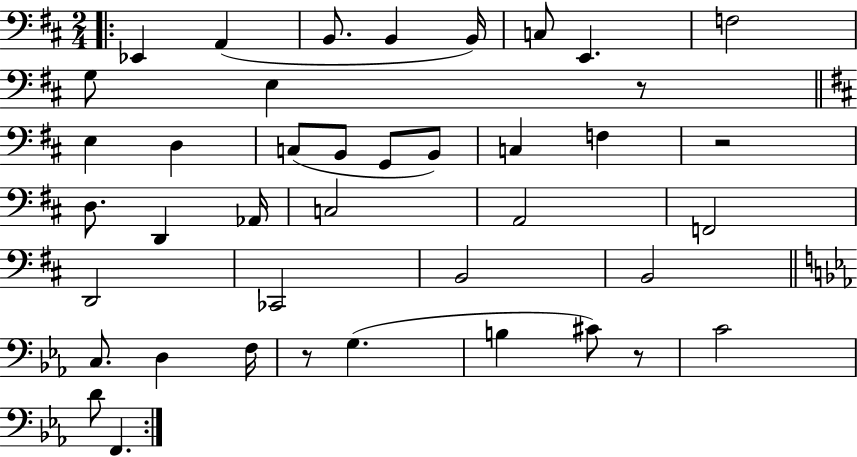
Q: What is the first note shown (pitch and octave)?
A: Eb2